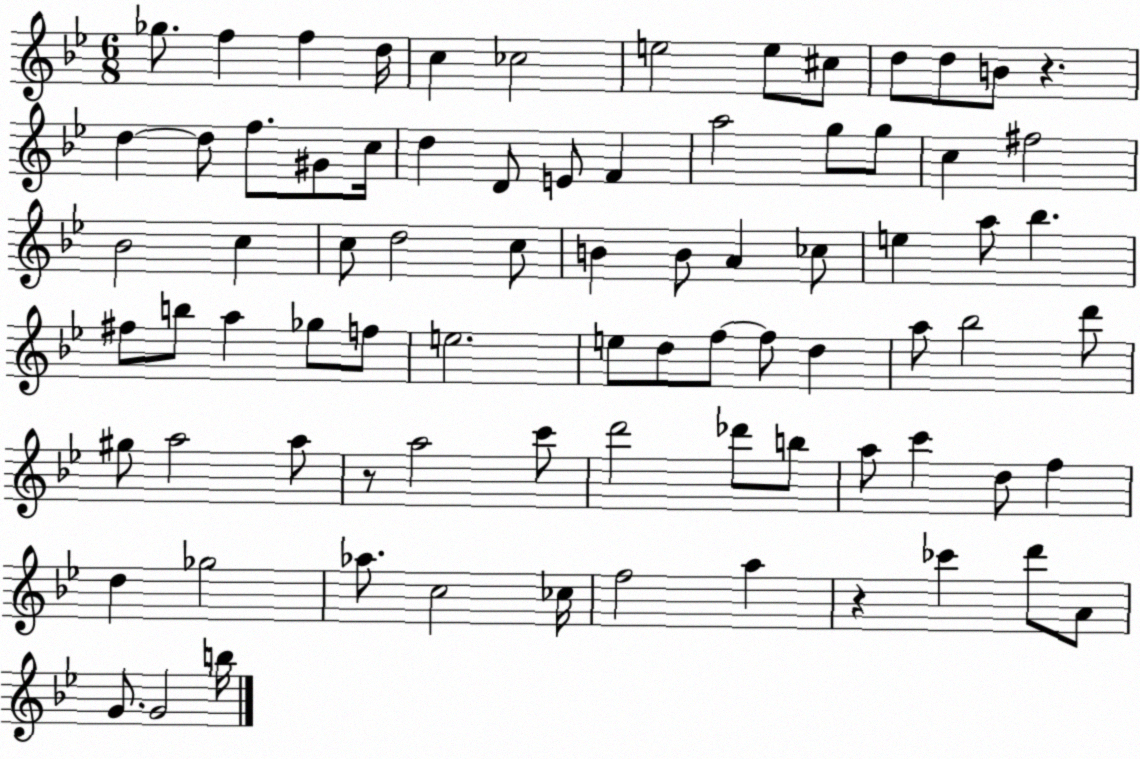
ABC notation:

X:1
T:
M:6/8
L:1/8
K:Bb
_g3/2 f2 f2 d/2 | c2 _c4 | =e4 =e ^c | d d =B z3 |
d2- d f3/2 ^G c/2 | d2 D =E F2 | a4 g g | c2 ^f4 |
B4 c2 | c d4 c | =B2 =B A2 _c | =e2 a b3 |
^f =b a2 _g =f | =e6 | =e d f- f d2 | a b4 d' |
^g a4 a | z a4 c' | d'4 _d' =b | a c'2 d f2 |
d2 _g4 | _a3/2 c4 _c/2 | f4 a2 | z2 _c'2 d' A |
G3/2 G4 =b/2 |]